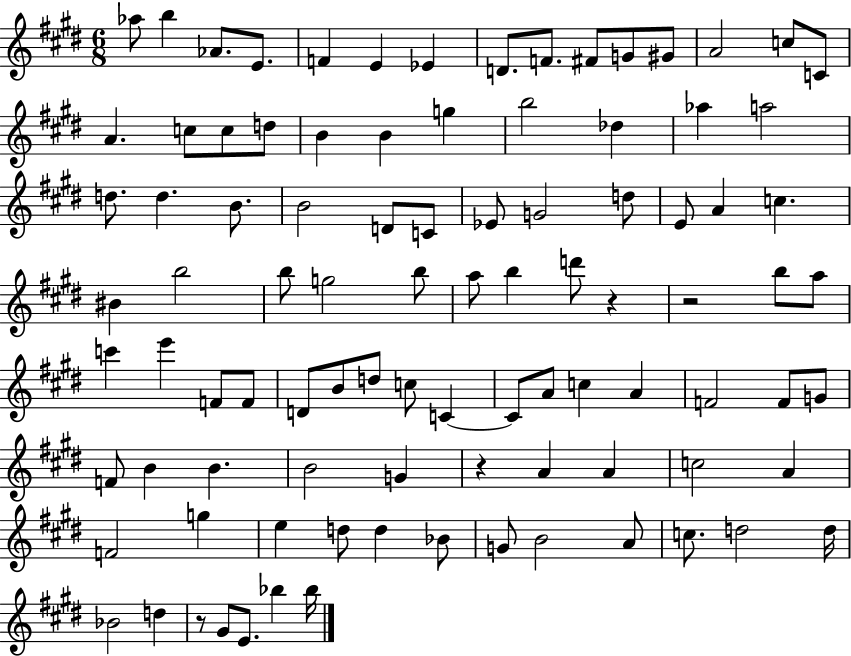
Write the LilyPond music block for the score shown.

{
  \clef treble
  \numericTimeSignature
  \time 6/8
  \key e \major
  aes''8 b''4 aes'8. e'8. | f'4 e'4 ees'4 | d'8. f'8. fis'8 g'8 gis'8 | a'2 c''8 c'8 | \break a'4. c''8 c''8 d''8 | b'4 b'4 g''4 | b''2 des''4 | aes''4 a''2 | \break d''8. d''4. b'8. | b'2 d'8 c'8 | ees'8 g'2 d''8 | e'8 a'4 c''4. | \break bis'4 b''2 | b''8 g''2 b''8 | a''8 b''4 d'''8 r4 | r2 b''8 a''8 | \break c'''4 e'''4 f'8 f'8 | d'8 b'8 d''8 c''8 c'4~ | c'8 a'8 c''4 a'4 | f'2 f'8 g'8 | \break f'8 b'4 b'4. | b'2 g'4 | r4 a'4 a'4 | c''2 a'4 | \break f'2 g''4 | e''4 d''8 d''4 bes'8 | g'8 b'2 a'8 | c''8. d''2 d''16 | \break bes'2 d''4 | r8 gis'8 e'8. bes''4 bes''16 | \bar "|."
}